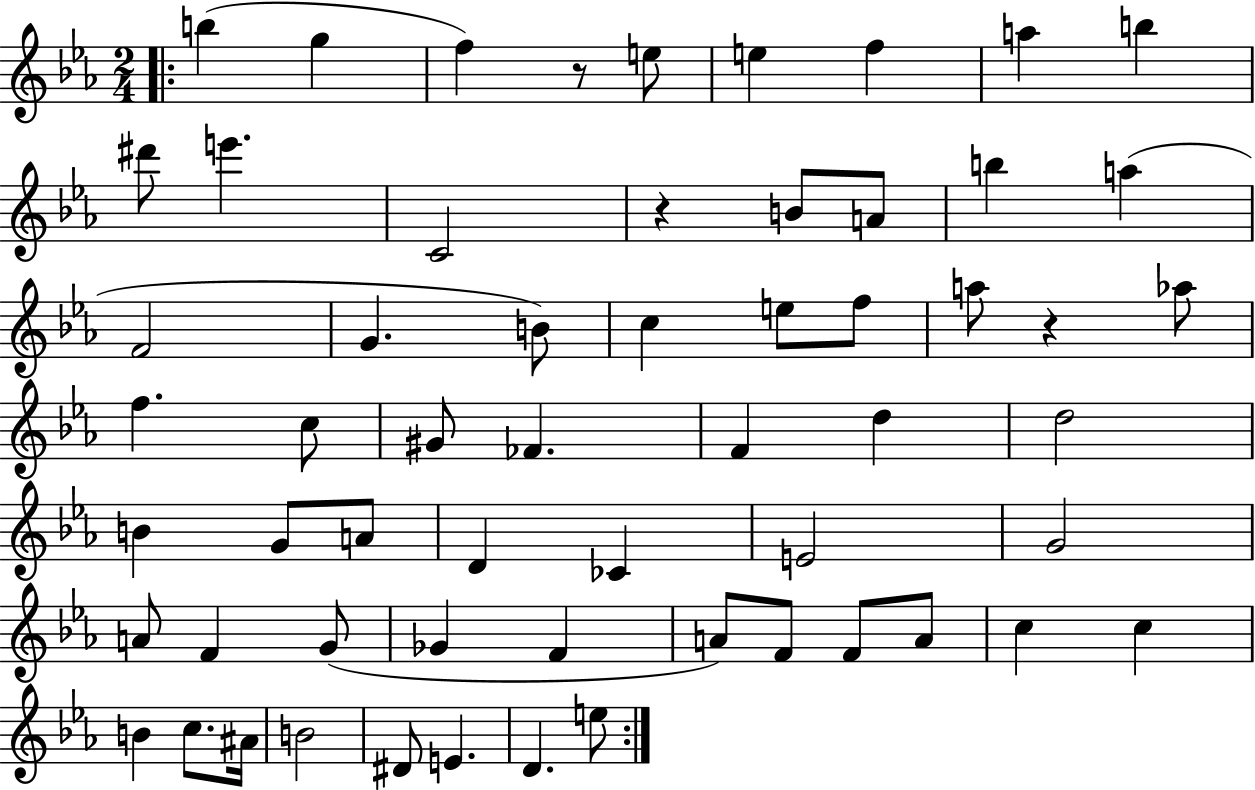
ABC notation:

X:1
T:
M:2/4
L:1/8
K:Eb
|: (=b2 g2 | f2) z =e | =e2 f2 | =a2 =b2 |
^d' =e'3 | C4 | z2 =B =A | =b2 (=a2 |
F4 | G3 =B) | c2 =e f | =a z2 _a |
f3 c | ^G _F3 | F2 d2 | d4 |
=B2 G =A | D2 _C2 | =E4 | G4 |
=A F2 (G | _G2 F2 | =A) F F =A | c2 c2 |
=B2 c3/2 ^A/2 | =B4 | ^D =E3 | D3 =e :|